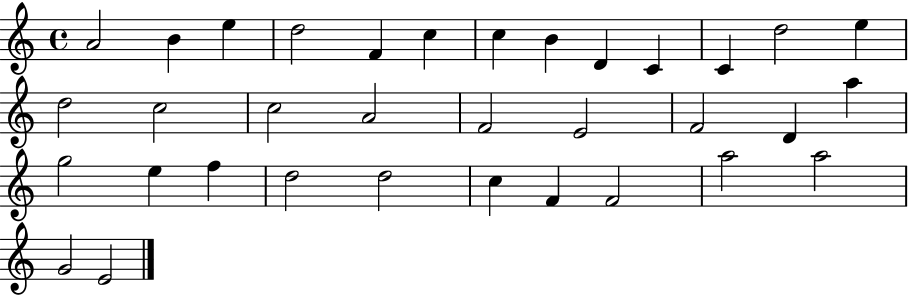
A4/h B4/q E5/q D5/h F4/q C5/q C5/q B4/q D4/q C4/q C4/q D5/h E5/q D5/h C5/h C5/h A4/h F4/h E4/h F4/h D4/q A5/q G5/h E5/q F5/q D5/h D5/h C5/q F4/q F4/h A5/h A5/h G4/h E4/h